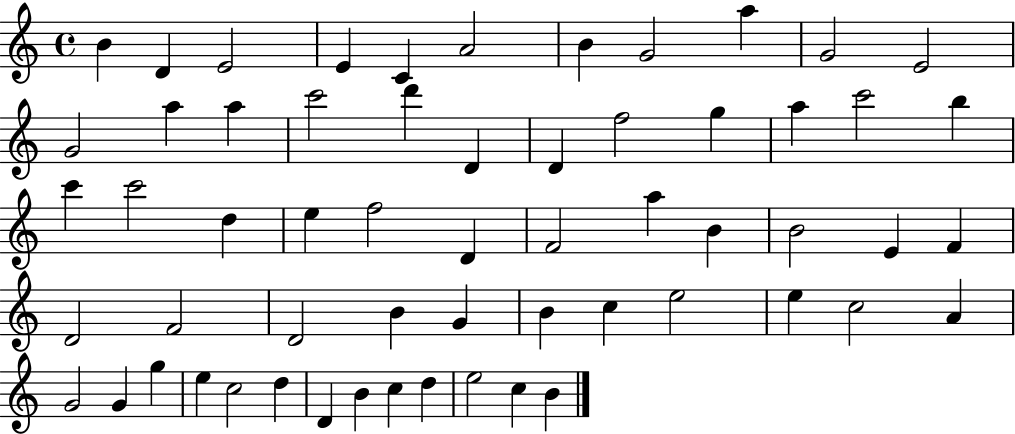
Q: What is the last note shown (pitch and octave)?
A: B4